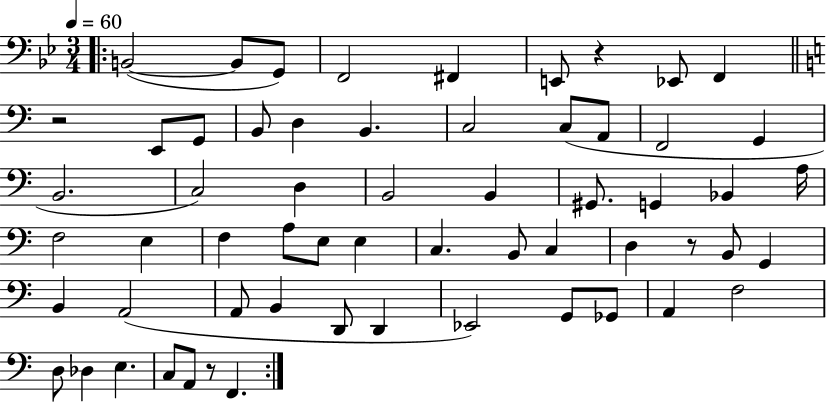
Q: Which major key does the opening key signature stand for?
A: Bb major